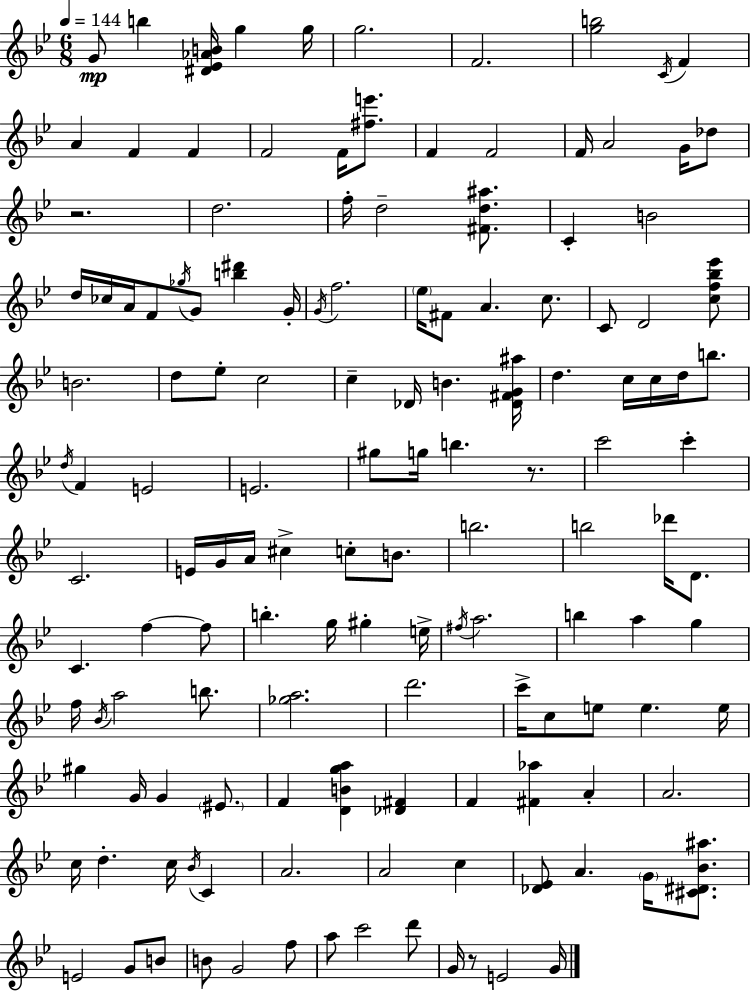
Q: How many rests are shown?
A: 3